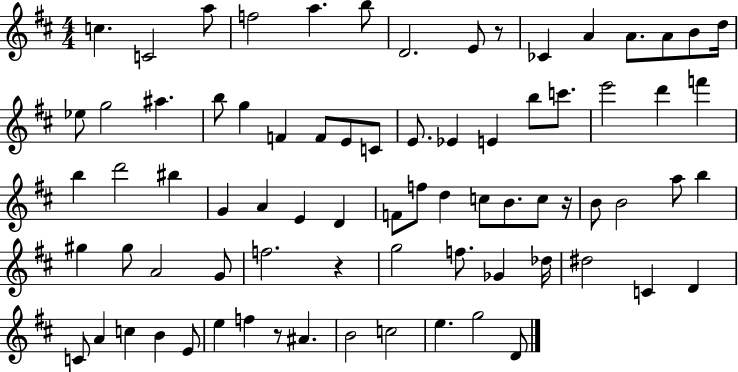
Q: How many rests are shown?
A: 4